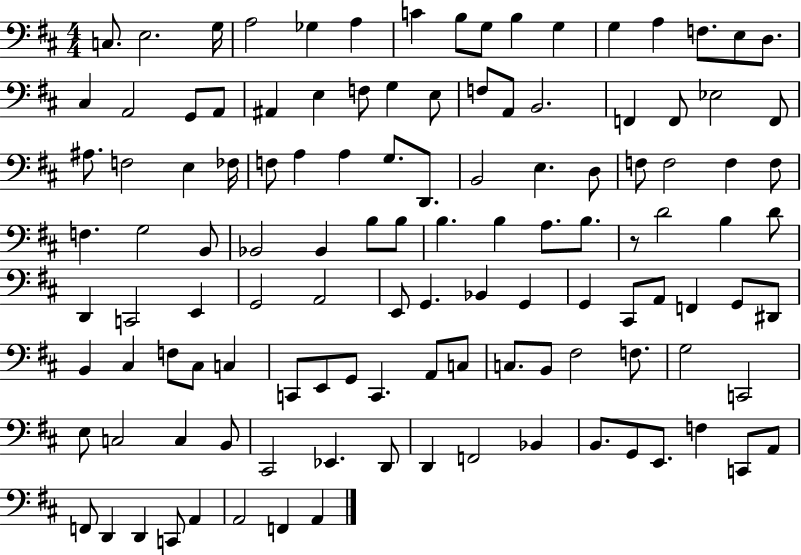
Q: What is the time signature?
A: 4/4